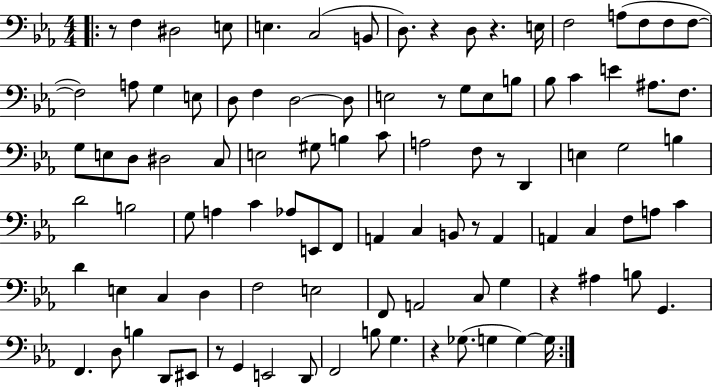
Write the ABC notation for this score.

X:1
T:
M:4/4
L:1/8
K:Eb clef=bass
|: z F,2 ^D,4 =E, | =E,3 (C,4 =B,, | D,3/2) z2 D, z3 =E,/2 | F,4 (=A, F, F, F,- |
F,4) =A, G,2 =E, | D, F,2 D,4- D, | =E,4 z G, =E, =B, | B, C2 =E2 ^A,3/2 F,3/2 |
G, =E, D, ^D,4 C, | =E,4 ^G, =B,2 C | =A,4 F, z D,,2 | =E,2 G,4 =B,2 |
D4 =B,4 | G, =A,2 C2 _A, =E,, F,, | =A,,2 C,2 =B,, z =A,,2 | =A,,2 C,2 F, =A, C2 |
D2 =E,2 C,2 D,2 | F,4 =E,4 | F,, =A,,4 C, G,2 | z2 ^A,2 =B, G,,3 |
F,,3 D, =B,2 D,, ^E,, | z G,,2 =E,,4 D,, | F,,4 =B, G,3 | z2 (_G,3/2 =G,2 =G,2-) =G,/2 :|